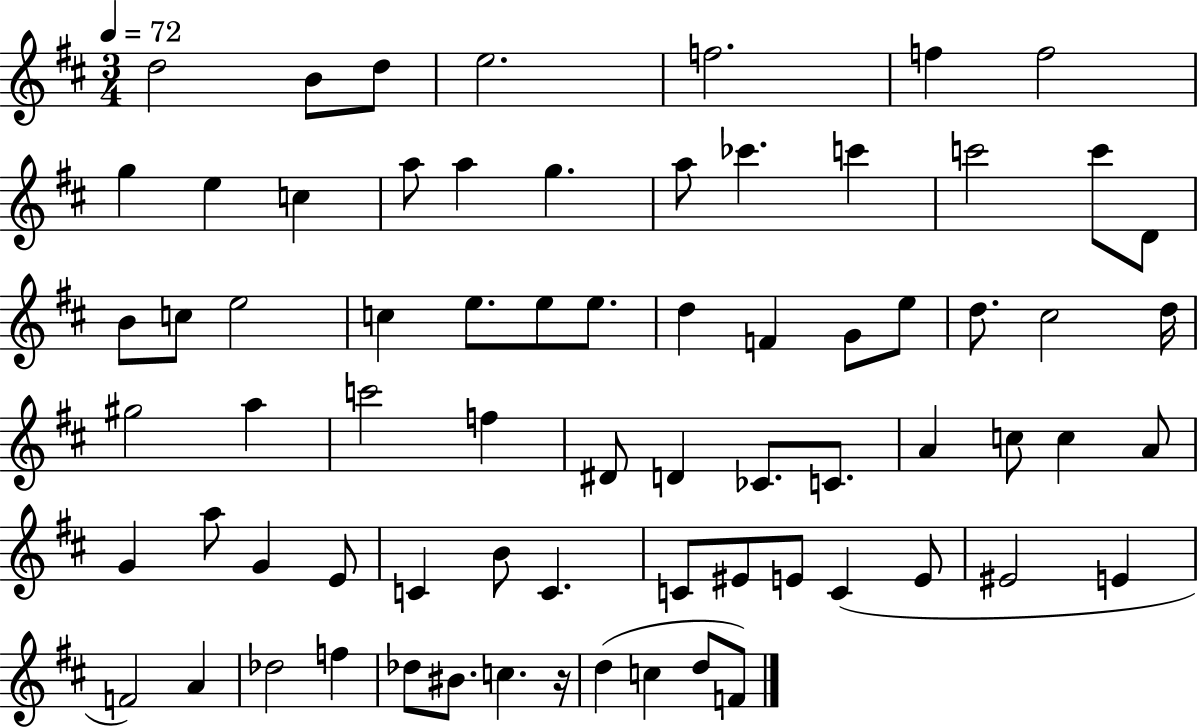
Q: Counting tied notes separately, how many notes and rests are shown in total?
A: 71